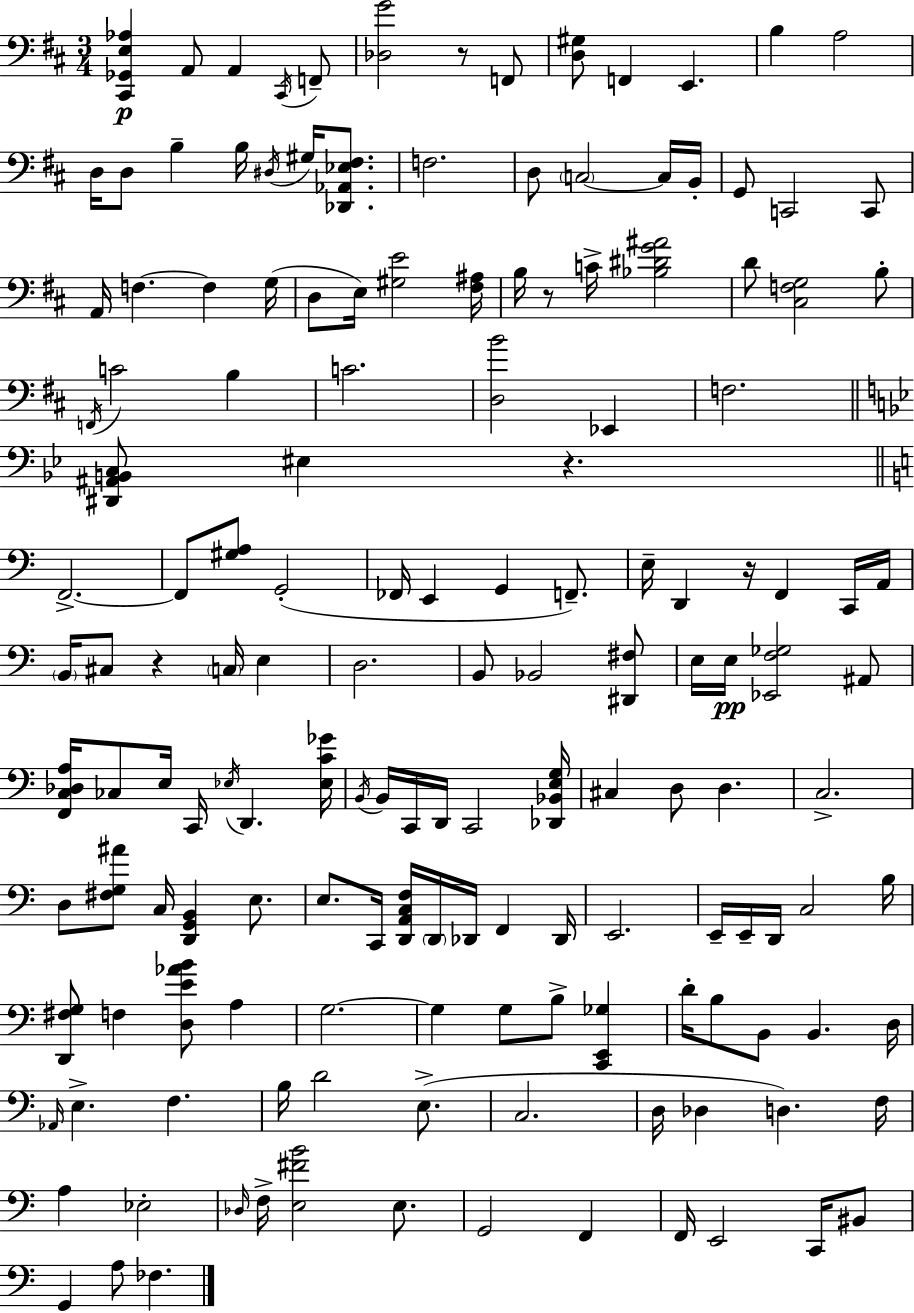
X:1
T:
M:3/4
L:1/8
K:D clef=bass
!p![C,,_G,,E,_A,]2 =A,, =A,,2 {/C,,/2} !tenuto!=F,, | [_D,G]4 z =F,, | [D,^G,] =F,,2 E,,3 | B,2 A,4 |
D,/2 D, !tenuto!B,2 B,/2 {/^D,/2} ^G,/2 [_D,,_A,,_E,F,]3/2 | =F,6 | D, =C,4- =C,/2 .B,,/2 | G,, =C,,4 =C,, |
A,,/2 =F,3- =F,2 (G,/2 | D, E,/2) [^G,E]4 [F,^A,]/2 | B,/2 z !accent!=C/2 [_B,^DG^A]4 | D [C,=F,G,]4 .B, |
{/=F,,/2} =C4 B,2 | =C6 | [D,B]4 _E,,2 | =F,6 ||
K:Bb clef=bass
[^D,,^A,,=B,,C,] ^E,2 z3 ||
K:C clef=bass
!accent!F,,6- | F,, [^G,A,] (.=G,,4 | _F,,/2 E,,2 G,,2 !tenuto!=F,,3/2) | !tenuto!E,/2 D,,2 z/2 F,,2 C,,/2 A,,/2 |
B,,/2 ^C, z2 =C,/2 E,2 | D,6 | B,, _B,,4 [^D,,^F,] | E,/2 !pp!E,/2 [_E,,F,_G,]4 ^A,, |
[F,,C,_D,A,]/2 _C, E,/2 =C,,/2 {/_E,/2} =D,,3 [_E,=C_G]/2 | {/B,,/2} B,,/2 C,,/2 D,,/2 C,,4 [_D,,_B,,E,G,]/2 | ^C,2 D, D,3 | !accent!C,6 |
D, [^F,G,^A] C,/2 [D,,G,,B,,]2 E,3/2 | E,3/2 C,,/2 [D,,A,,C,F,]/2 D,,/2 _D,,/2 F,,2 _D,,/2 | E,,6 | !tenuto!E,,/2 !tenuto!E,,/2 D,,/2 C,4 B,/2 |
[D,,^F,G,] =F,2 [D,E_AB] =A,2 | G,6- | G,2 G, !accent!B, [C,,E,,_G,]2 | .D/2 B, B,, B,,3 D,/2 |
{_A,,/2} !accent!E,3 F,3 | B,/2 D4 (!accent!E,3/2 | C,6 | D,/2 _D,2 =D,3) F,/2 |
A,2 ._E,4 | {_D,/2} !accent!F,/2 [E,^FB]4 E,3/2 | G,,4 F,,2 | F,,/2 E,,4 C,,/2 ^B,, |
G,,2 A, _F,3 |]